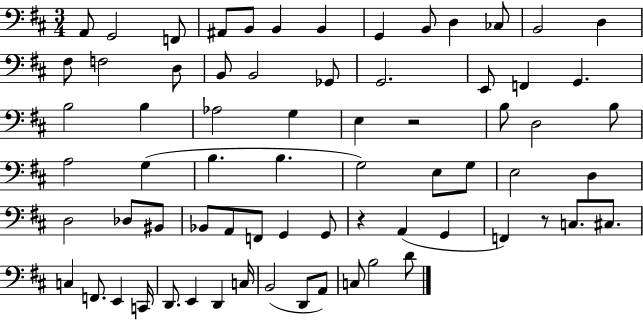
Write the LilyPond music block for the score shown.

{
  \clef bass
  \numericTimeSignature
  \time 3/4
  \key d \major
  a,8 g,2 f,8 | ais,8 b,8 b,4 b,4 | g,4 b,8 d4 ces8 | b,2 d4 | \break fis8 f2 d8 | b,8 b,2 ges,8 | g,2. | e,8 f,4 g,4. | \break b2 b4 | aes2 g4 | e4 r2 | b8 d2 b8 | \break a2 g4( | b4. b4. | g2) e8 g8 | e2 d4 | \break d2 des8 bis,8 | bes,8 a,8 f,8 g,4 g,8 | r4 a,4( g,4 | f,4) r8 c8. cis8. | \break c4 f,8. e,4 c,16 | d,8. e,4 d,4 c16 | b,2( d,8 a,8) | c8 b2 d'8 | \break \bar "|."
}